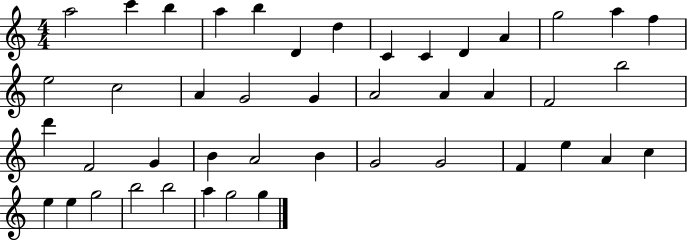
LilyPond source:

{
  \clef treble
  \numericTimeSignature
  \time 4/4
  \key c \major
  a''2 c'''4 b''4 | a''4 b''4 d'4 d''4 | c'4 c'4 d'4 a'4 | g''2 a''4 f''4 | \break e''2 c''2 | a'4 g'2 g'4 | a'2 a'4 a'4 | f'2 b''2 | \break d'''4 f'2 g'4 | b'4 a'2 b'4 | g'2 g'2 | f'4 e''4 a'4 c''4 | \break e''4 e''4 g''2 | b''2 b''2 | a''4 g''2 g''4 | \bar "|."
}